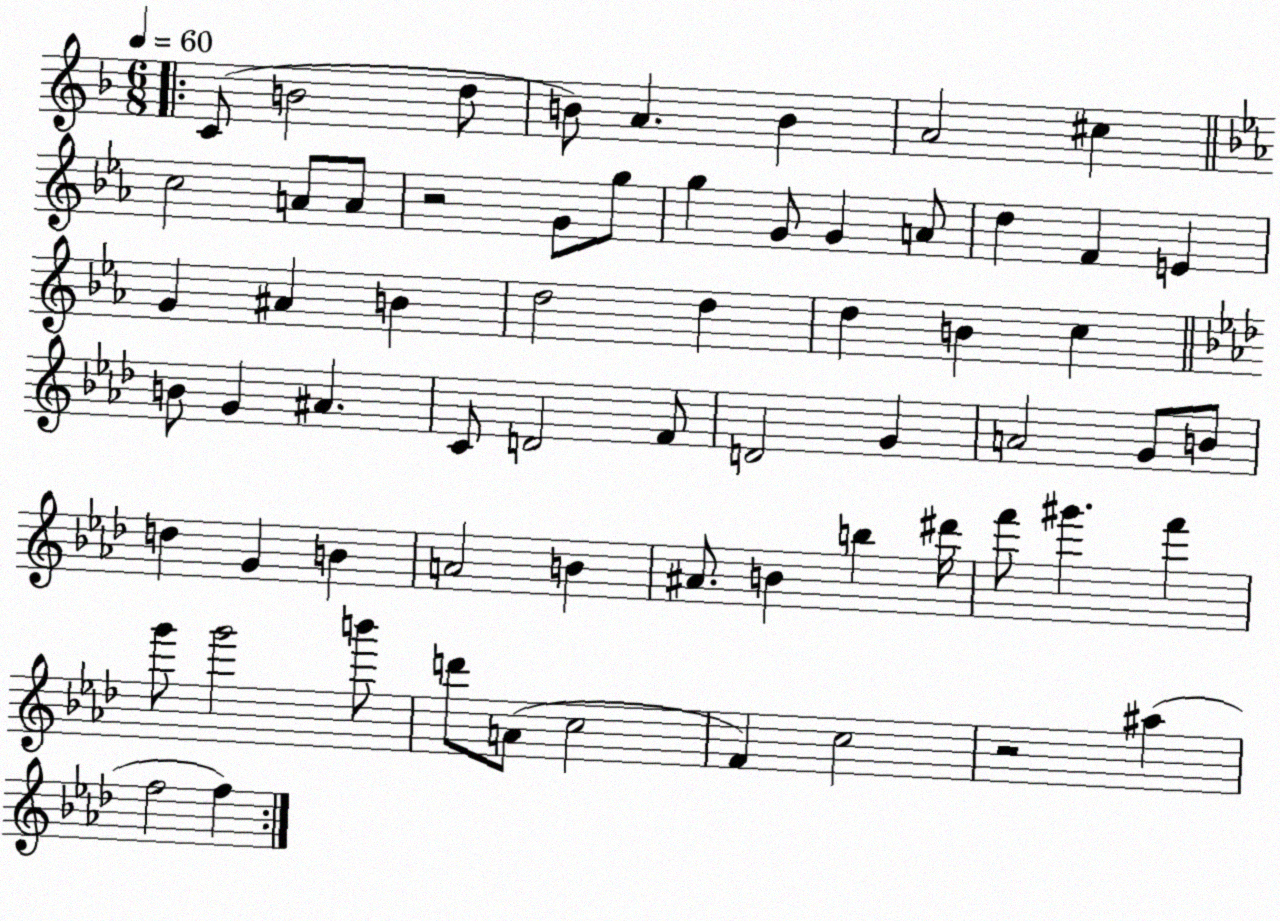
X:1
T:
M:6/8
L:1/8
Q:1/4=60
K:F
|: (C =B4 d | =B) A3 =B2 | A4 ^c2 ||
K:Eb
c4 =A =A | z4 G g | g2 G G2 =A | d2 F2 =E2 |
G2 ^A2 =B2 | d4 d2 | d2 =B2 c2 ||
K:Ab
=B G2 ^A3 | C =D4 F | =D4 G2 | =A4 G =B |
=d2 G2 =B2 | =A4 =B2 | ^A3/2 =B2 =b2 ^d'/2 | f' ^g'3 f'2 |
g' g'4 =b' | =d' (=A c4 | F2) c4 | z4 (^a2 |
f4 f2) :|